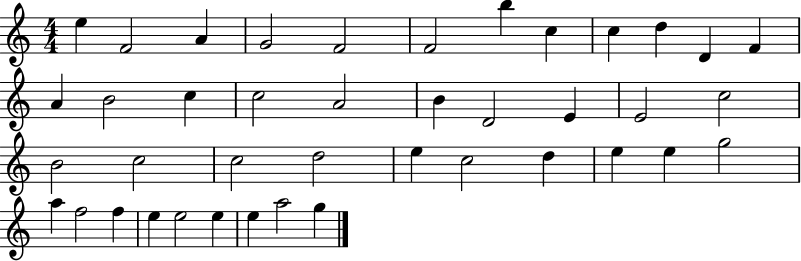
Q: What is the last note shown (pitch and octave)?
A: G5